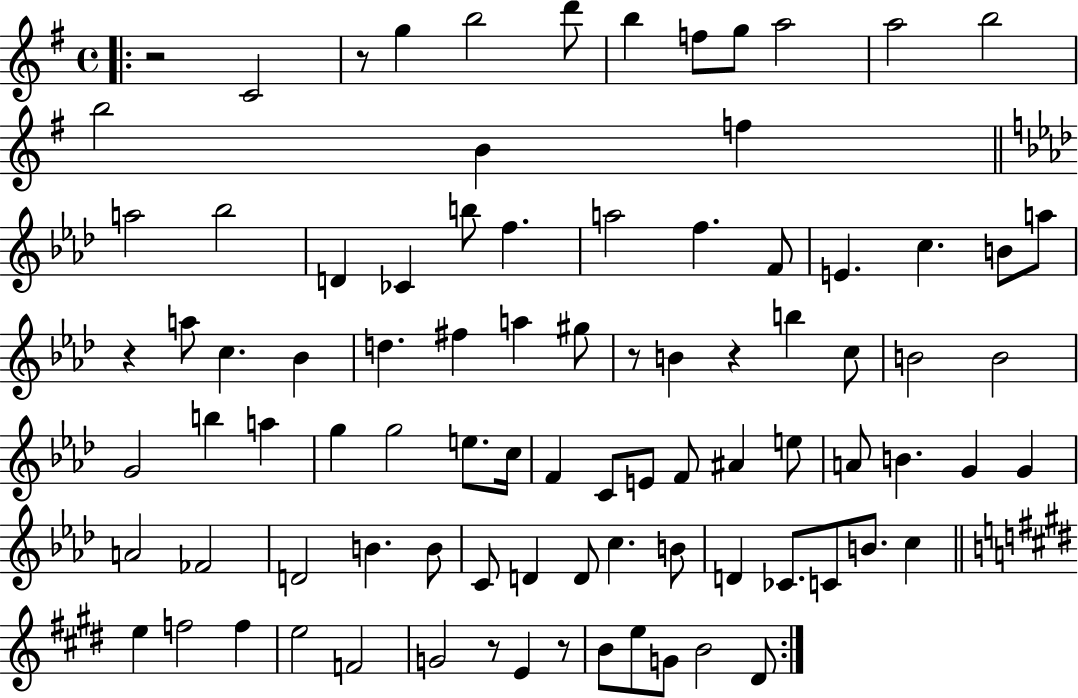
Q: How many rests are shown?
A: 7